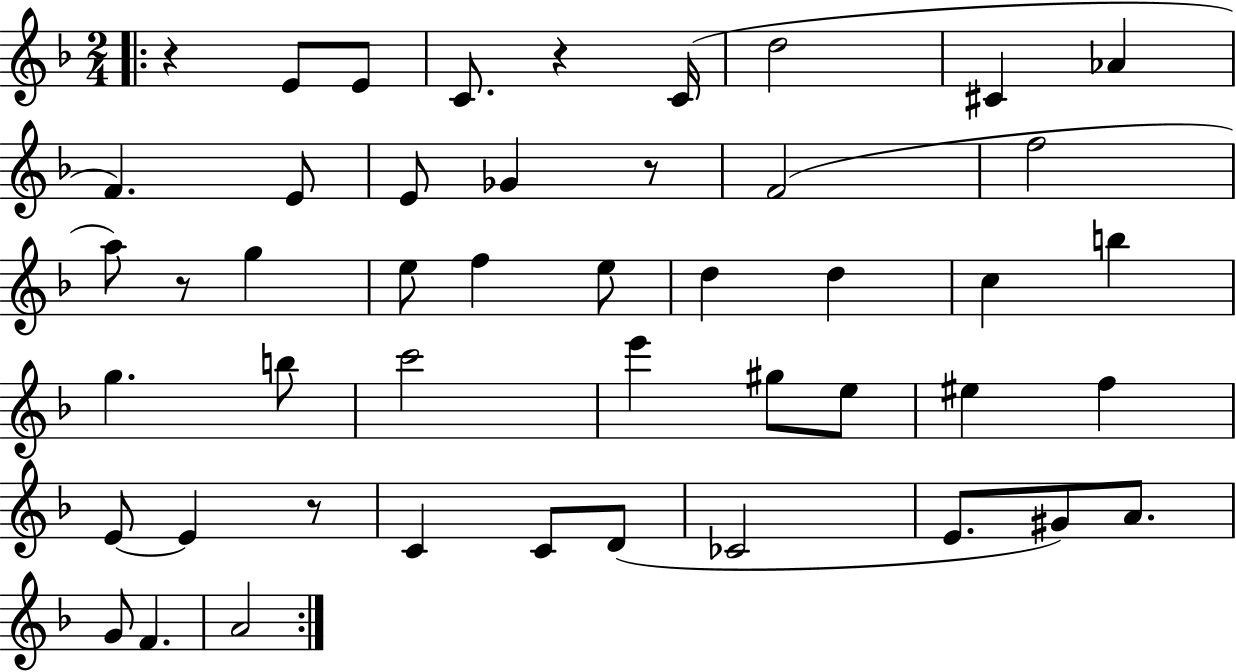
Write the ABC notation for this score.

X:1
T:
M:2/4
L:1/8
K:F
|: z2 E E | C3/2 z2 (C/2 | d4 | ^C2 _A2 |
F3) E | E _G2 z | (F4 | f4 |
a) z g2 | e f2 e | d2 d2 | c2 =b2 |
g3 =b | c'4 | e'2 ^g e | ^e2 f2 |
E- E2 z | C2 C (D | _C4 | E3/2 ^G) A3/2 |
G F3 | A4 :|